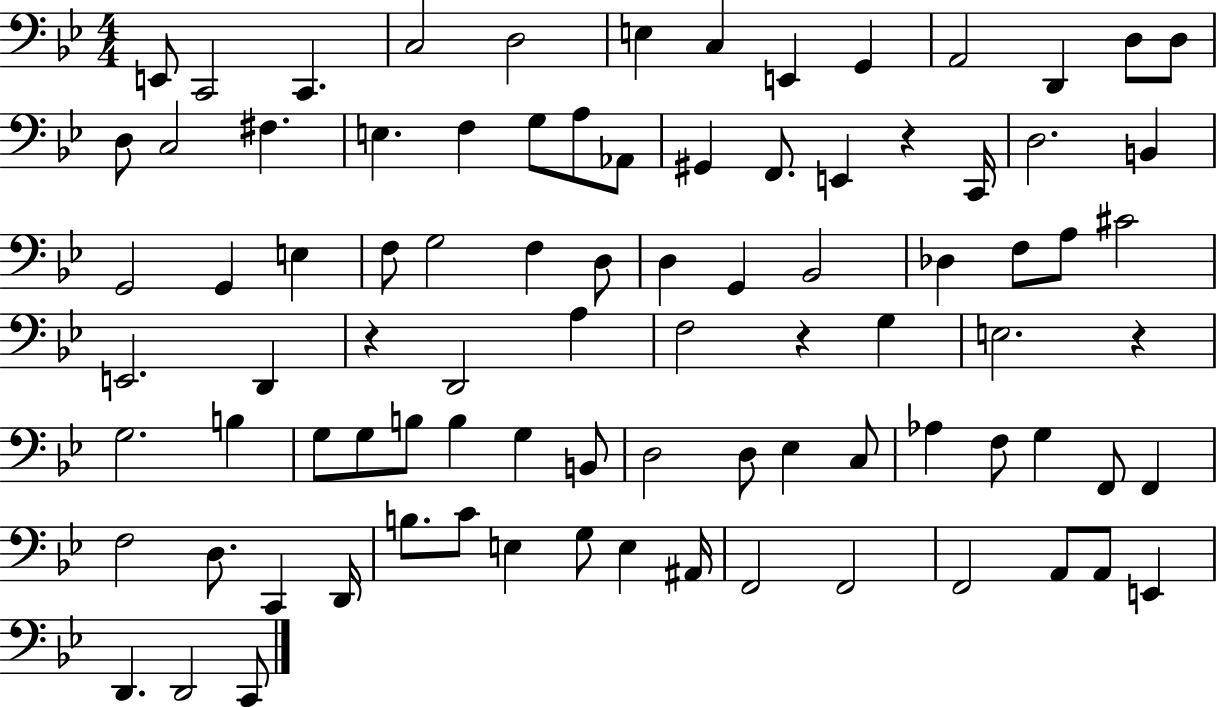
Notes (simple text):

E2/e C2/h C2/q. C3/h D3/h E3/q C3/q E2/q G2/q A2/h D2/q D3/e D3/e D3/e C3/h F#3/q. E3/q. F3/q G3/e A3/e Ab2/e G#2/q F2/e. E2/q R/q C2/s D3/h. B2/q G2/h G2/q E3/q F3/e G3/h F3/q D3/e D3/q G2/q Bb2/h Db3/q F3/e A3/e C#4/h E2/h. D2/q R/q D2/h A3/q F3/h R/q G3/q E3/h. R/q G3/h. B3/q G3/e G3/e B3/e B3/q G3/q B2/e D3/h D3/e Eb3/q C3/e Ab3/q F3/e G3/q F2/e F2/q F3/h D3/e. C2/q D2/s B3/e. C4/e E3/q G3/e E3/q A#2/s F2/h F2/h F2/h A2/e A2/e E2/q D2/q. D2/h C2/e